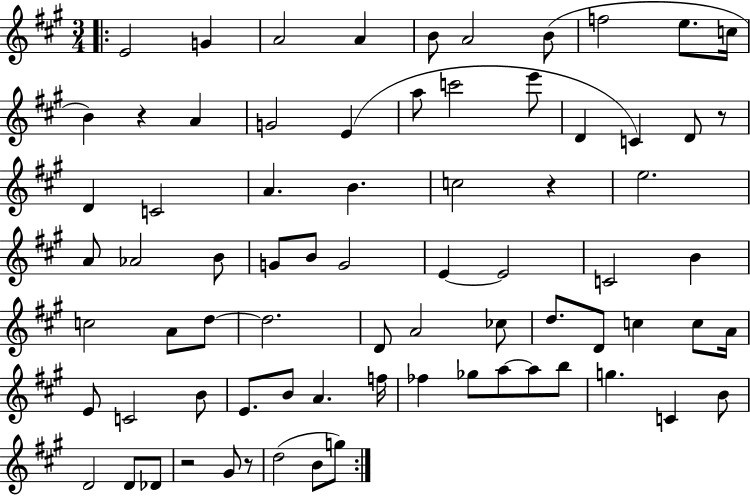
X:1
T:
M:3/4
L:1/8
K:A
|: E4 =G2 | A4 A2 | B A4 (B | =f4 e3/2 =c/2 |
B2) z2 A2 | =G4 (E2 | a =c'4 e' | D2 =C2) D z |
D2 =C4 | A3 B3 | =c4 z2 | e6 |
A _A4 B | =G B =G4 | E2- E4 | =C4 B2 |
=c4 A d- | d6 | D A4 _c | d3/2 D =c2 =c A/2 |
E =C4 B | E3/2 B A3 =f/2 | _f2 _g a- a b | =g3 =C2 B |
D4 D _D | z4 G z | (d4 B =g) :|